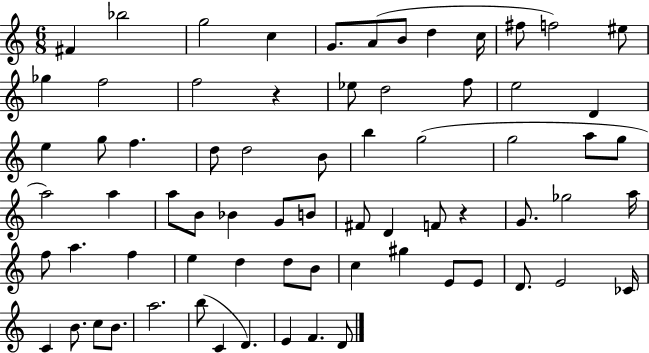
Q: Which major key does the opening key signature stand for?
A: C major